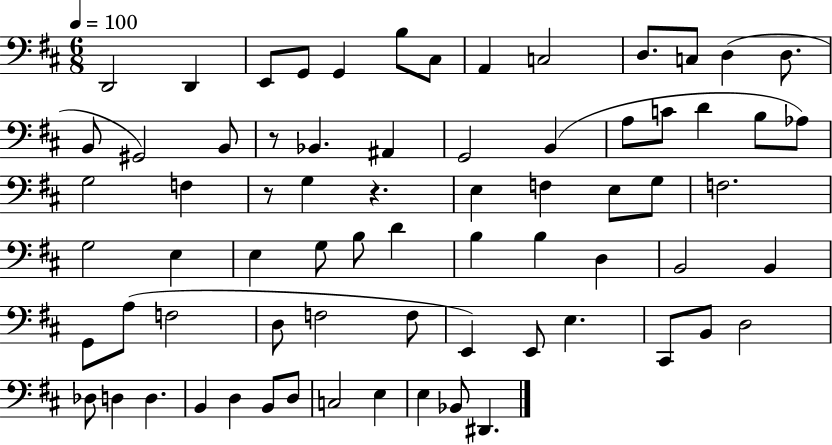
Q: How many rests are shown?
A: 3